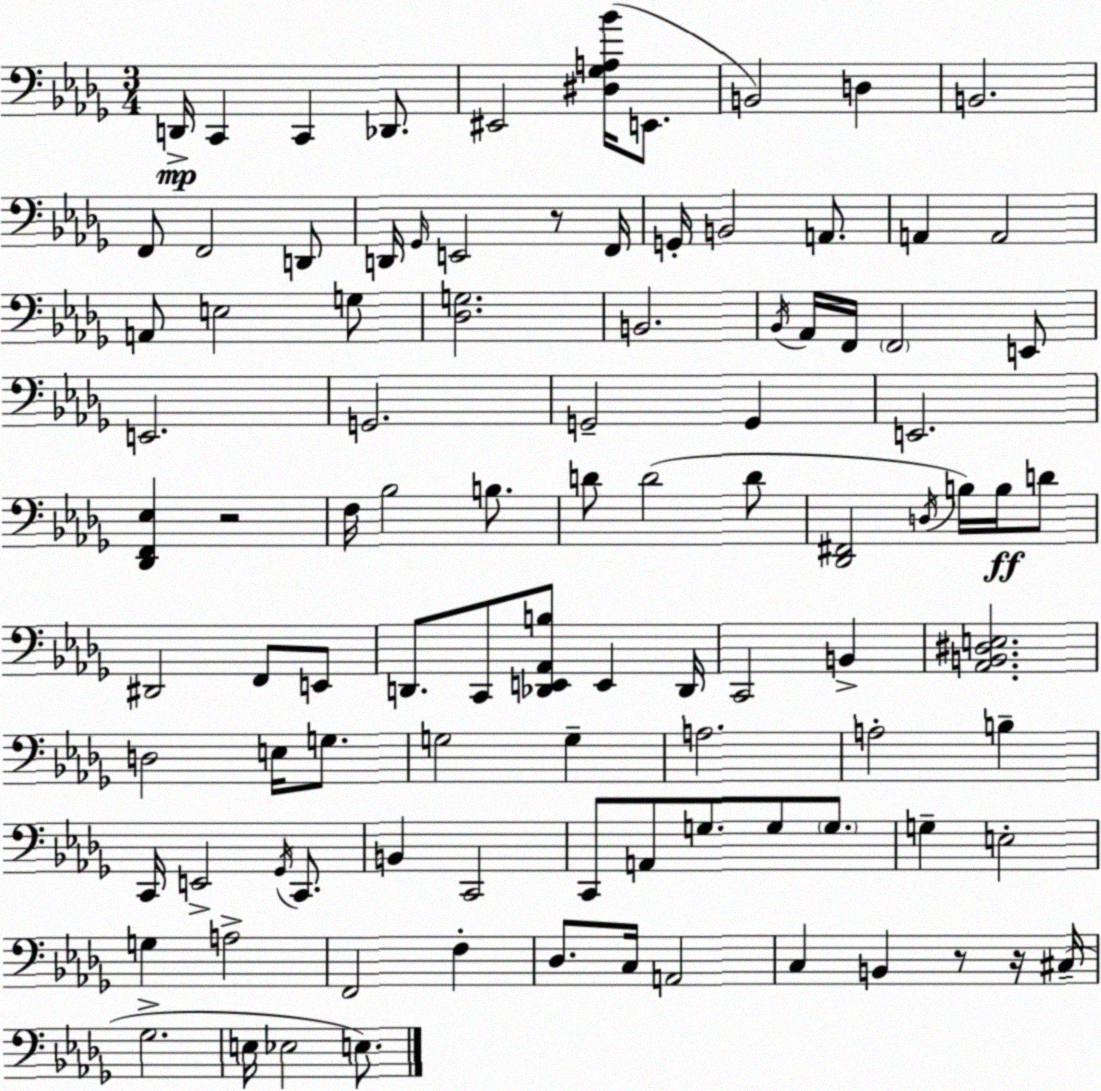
X:1
T:
M:3/4
L:1/8
K:Bbm clef=bass
!mp!!accent!=D,,/2 C,,2 C,,2 _D,,3/2 | ^E,,4 ([^D,G,=A,B]/2 =E,,3/2 | =B,,4) =D,2 | =B,,6 |
F,, F,,4 =D,, | =D,,/2 {G,,/2} =E,,4 z F,,/2 | .=G,,/2 =B,,4 =A,,3/2 | =A,,2 =A,,4 |
=A,, =E,4 =G, | [D,=G,]6 | =B,,6 | {/B,,/2} A,,/2 F,,/2 F,,4 =E,, |
=E,,6 | =G,,6 | !tenuto!=G,,4 =G,,2 | =E,,6 |
[D,,F,,E,]2 z4 | F,/2 B,4 =B,3/2 | =D (=D4 =D | [D,,^F,,]4 {/=D,/2} =B,/2) !ff!=B,/2 =D |
^D,,4 F,, =E,, | =D,,3/2 C,, [_D,,=E,,A,,=B,] =E,,2 _D,,/2 | C,,4 !accent!=B,,2 | [A,,=B,,^D,=E,]6 |
=D,4 =E,/2 =G,3/2 | =G,4 !tenuto!=G,2 | =A,6 | .=A,4 !tenuto!=B,2 |
C,,/2 !accent!=E,,4 {/G,,/2} C,,3/2 | =B,,2 C,,4 | C,, =A,, =G,3/2 =G, =G,3/2 | !tenuto!=G,2 .=E,4 |
=G,2 !accent!=A,4 | F,,4 .F,2 | D,3/2 C,/2 =A,,4 | C,2 =B,,2 z z/2 (!tenuto!^C,/2 |
!accent!G,6 | =E,/2 _E,4 =E,3/2) |]